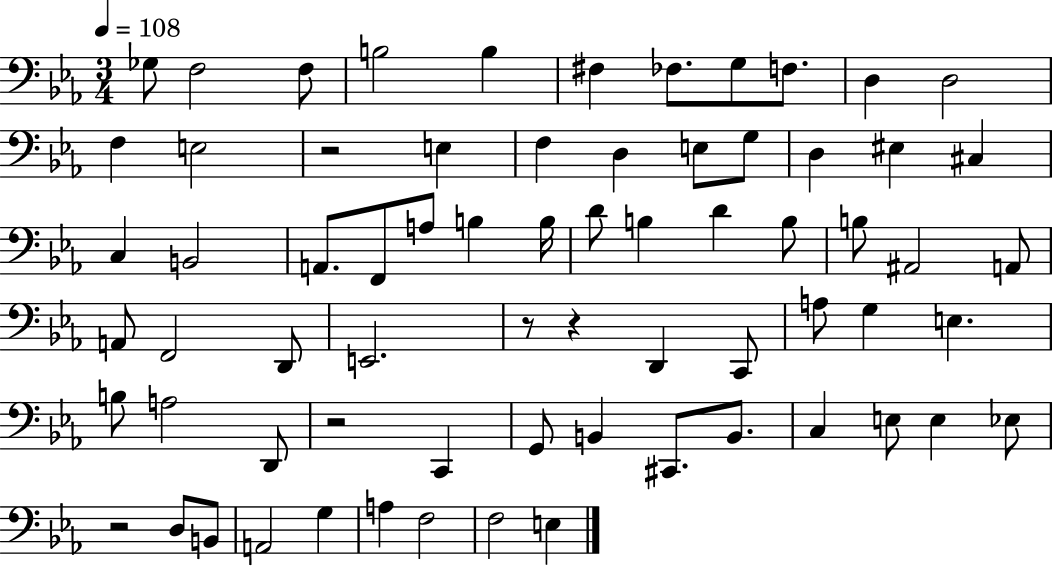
{
  \clef bass
  \numericTimeSignature
  \time 3/4
  \key ees \major
  \tempo 4 = 108
  ges8 f2 f8 | b2 b4 | fis4 fes8. g8 f8. | d4 d2 | \break f4 e2 | r2 e4 | f4 d4 e8 g8 | d4 eis4 cis4 | \break c4 b,2 | a,8. f,8 a8 b4 b16 | d'8 b4 d'4 b8 | b8 ais,2 a,8 | \break a,8 f,2 d,8 | e,2. | r8 r4 d,4 c,8 | a8 g4 e4. | \break b8 a2 d,8 | r2 c,4 | g,8 b,4 cis,8. b,8. | c4 e8 e4 ees8 | \break r2 d8 b,8 | a,2 g4 | a4 f2 | f2 e4 | \break \bar "|."
}